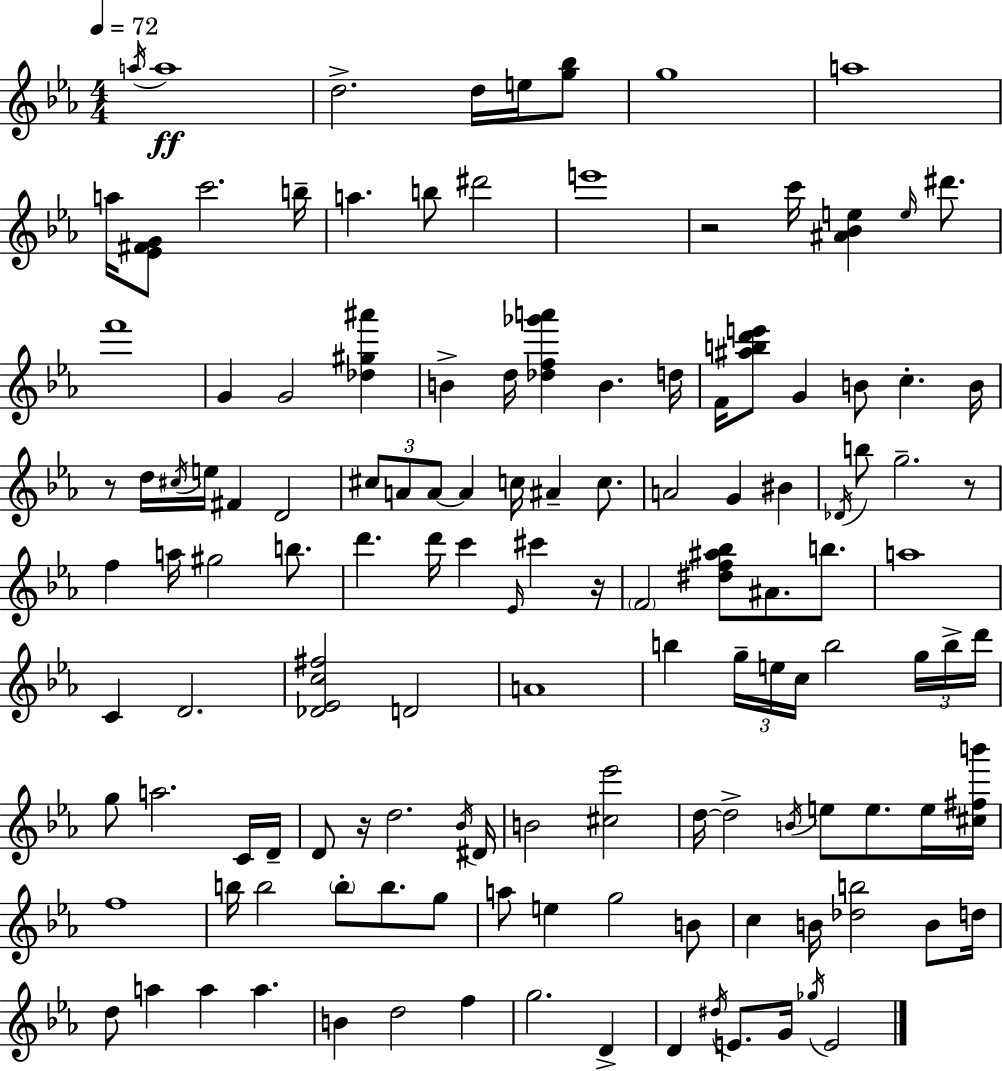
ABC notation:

X:1
T:
M:4/4
L:1/8
Q:1/4=72
K:Cm
{/=a/2} !ff!=a8 | !accent!d6 d/2 =e/2 [gb] | g8 | =a8 |
=a/2 [E^FG] c'6 !tenuto!=b/2 | =a3 =b ^d'4 | =e'8 | z4 c'/2 [^AB=e]2 {=e/2} ^d'3/2 |
f'8 | G2 G4 [_d^g^a']2 | !accent!=B2 d/2 [_df_g'=a']2 =B3 =d/2 | F/2 [^a=bd'=e'] G2 =B .c3 =B/2 |
z d/2 {/^c/2} =e/2 ^F2 D4 | (3^c =A =A- =A2 =c/2 !tenuto!^A2 =c3/2 | =A4 G2 ^B2 | {/_D/2} =b !tenuto!g6 z |
f2 =a/2 ^g4 =b3/2 | d'3 d'/2 c'2 {E/2} ^c'2 z/2 | F4 [^df^ab] ^A3/2 =b3/2 | =a8 |
C2 D6 | [_DEc^f]4 =D4 | =A8 | =b2 (3!tenuto!g/2 =e/2 c/2 =b4 (3g/2 !accent!=b/2 d'/2 |
g =a6 C/2 !tenuto!D/2 | D z/2 d6 {/B/2} ^D/2 | =B4 [^ce']4 | d/2- !accent!d4 {/=B/2} =e =e3/2 =e/2 [^c^f=b']/2 |
f8 | =b/2 =b4 .=b =b3/2 g | =a =e2 g4 =B | c2 =B/2 [_d=b]4 =B =d/2 |
d =a2 =a2 =a3 | =B2 d4 f2 | g6 !accent!D2 | D2 {/^d/2} =E3/2 G/2 {/_g/2} =E4 |]